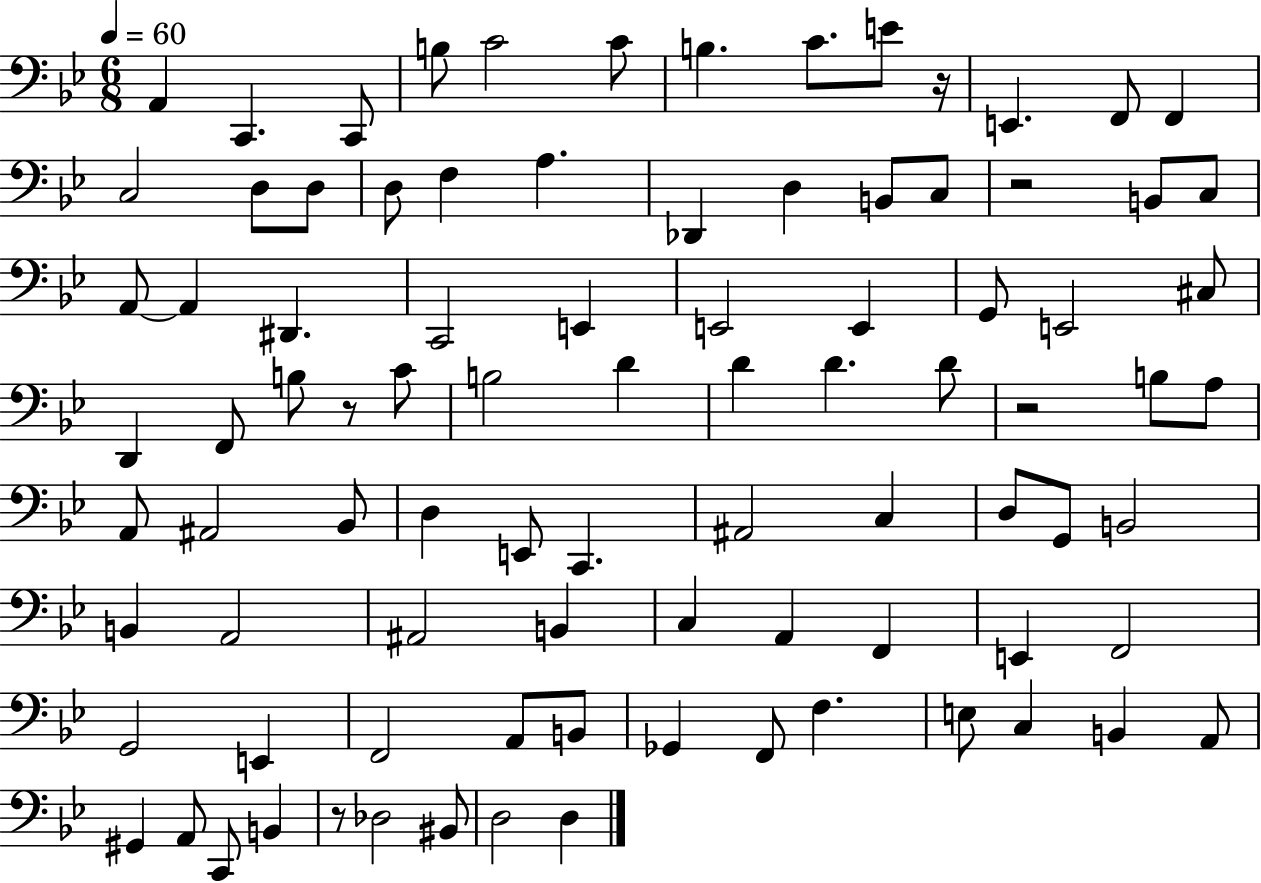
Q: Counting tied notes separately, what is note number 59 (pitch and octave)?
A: A#2